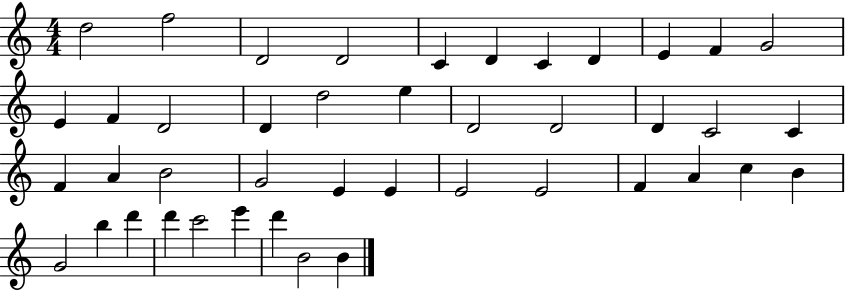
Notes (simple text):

D5/h F5/h D4/h D4/h C4/q D4/q C4/q D4/q E4/q F4/q G4/h E4/q F4/q D4/h D4/q D5/h E5/q D4/h D4/h D4/q C4/h C4/q F4/q A4/q B4/h G4/h E4/q E4/q E4/h E4/h F4/q A4/q C5/q B4/q G4/h B5/q D6/q D6/q C6/h E6/q D6/q B4/h B4/q